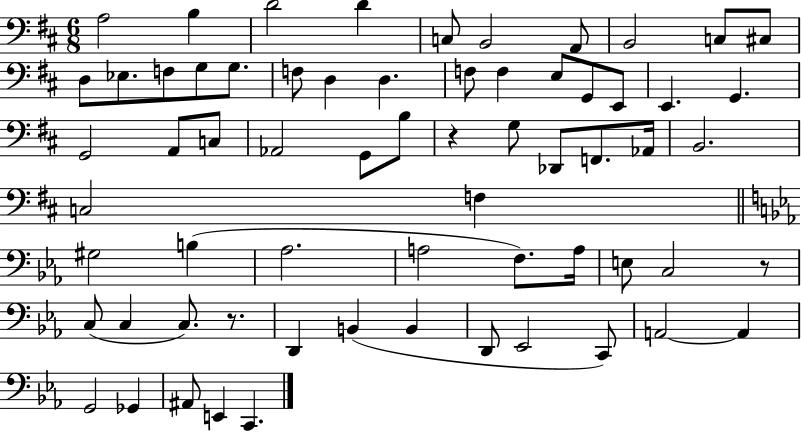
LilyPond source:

{
  \clef bass
  \numericTimeSignature
  \time 6/8
  \key d \major
  a2 b4 | d'2 d'4 | c8 b,2 a,8 | b,2 c8 cis8 | \break d8 ees8. f8 g8 g8. | f8 d4 d4. | f8 f4 e8 g,8 e,8 | e,4. g,4. | \break g,2 a,8 c8 | aes,2 g,8 b8 | r4 g8 des,8 f,8. aes,16 | b,2. | \break c2 f4 | \bar "||" \break \key ees \major gis2 b4( | aes2. | a2 f8.) a16 | e8 c2 r8 | \break c8( c4 c8.) r8. | d,4 b,4( b,4 | d,8 ees,2 c,8) | a,2~ a,4 | \break g,2 ges,4 | ais,8 e,4 c,4. | \bar "|."
}